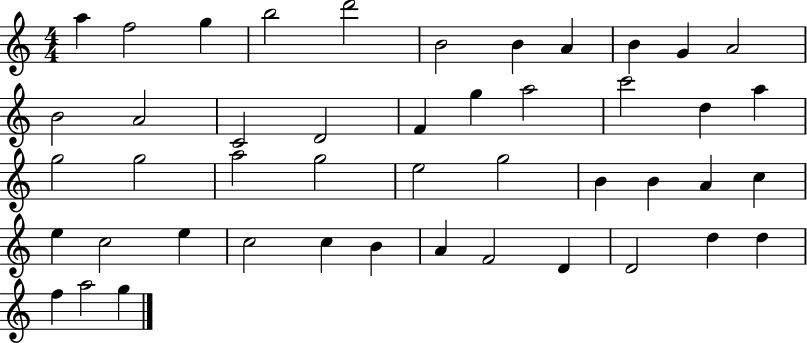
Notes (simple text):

A5/q F5/h G5/q B5/h D6/h B4/h B4/q A4/q B4/q G4/q A4/h B4/h A4/h C4/h D4/h F4/q G5/q A5/h C6/h D5/q A5/q G5/h G5/h A5/h G5/h E5/h G5/h B4/q B4/q A4/q C5/q E5/q C5/h E5/q C5/h C5/q B4/q A4/q F4/h D4/q D4/h D5/q D5/q F5/q A5/h G5/q